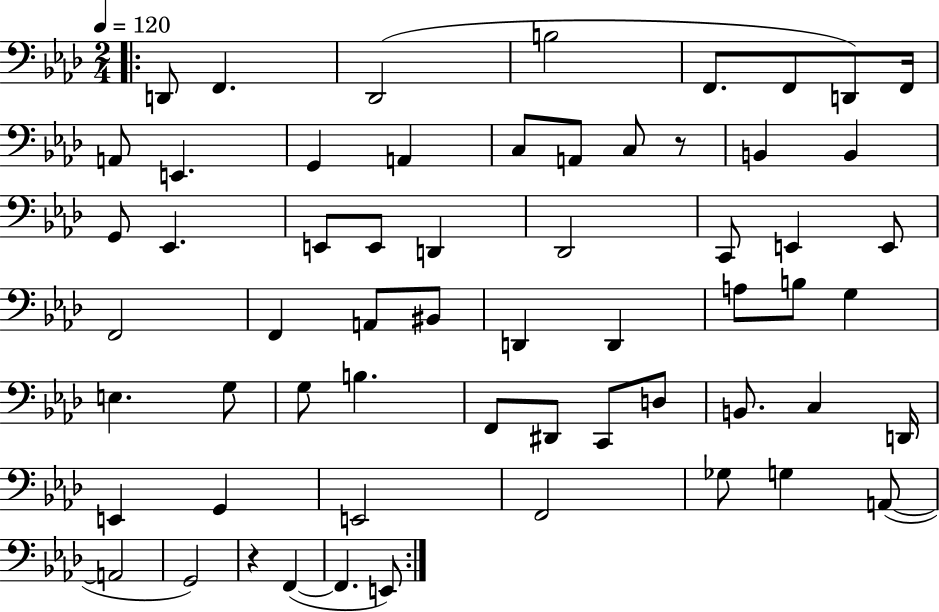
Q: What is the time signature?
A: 2/4